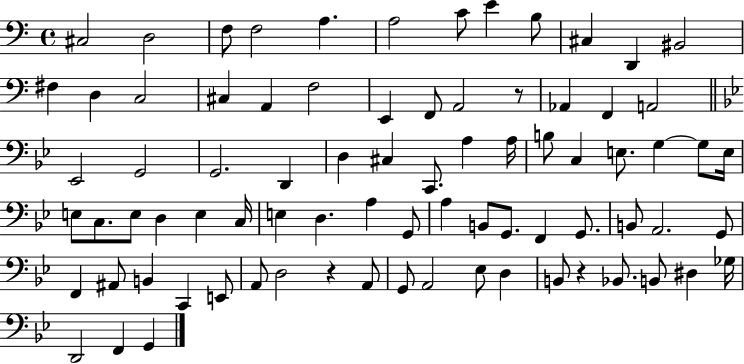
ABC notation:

X:1
T:
M:C
L:1/8
K:C clef=bass
^C,4 D,4 | F, F,4 A,3 | A,4 C E2 B, | ^C,2 D,,2 ^B,,4 |
^F,2 D,2 C,4 | ^C,2 A,,2 F,4 | E,,2 F,, A,,4 z | _A,,2 F,,2 =A,,4 ||
K:Gm clef=bass
E,,4 G,,4 | G,,6 D,,2 | D,2 ^C,2 =C,,3/2 A,2 A,/2 | =B, C,2 =E,3/2 G,2- G, =E,/2 |
=E, C,3/2 =E, D,2 =E,2 C,/2 | =E,2 D,3 A,2 G,, | A,2 =B,, G,,3/2 F,,2 G,,3/2 | =B,, A,,6 G,, |
F,,2 ^A,, =B,,2 C,,2 =E,, | A,, D,4 z2 A,, | G,, A,,4 E, D,2 | =B,, z2 _B,,3/2 =B,, ^D,2 _G,/2 |
D,,4 F,,2 G,,2 |]